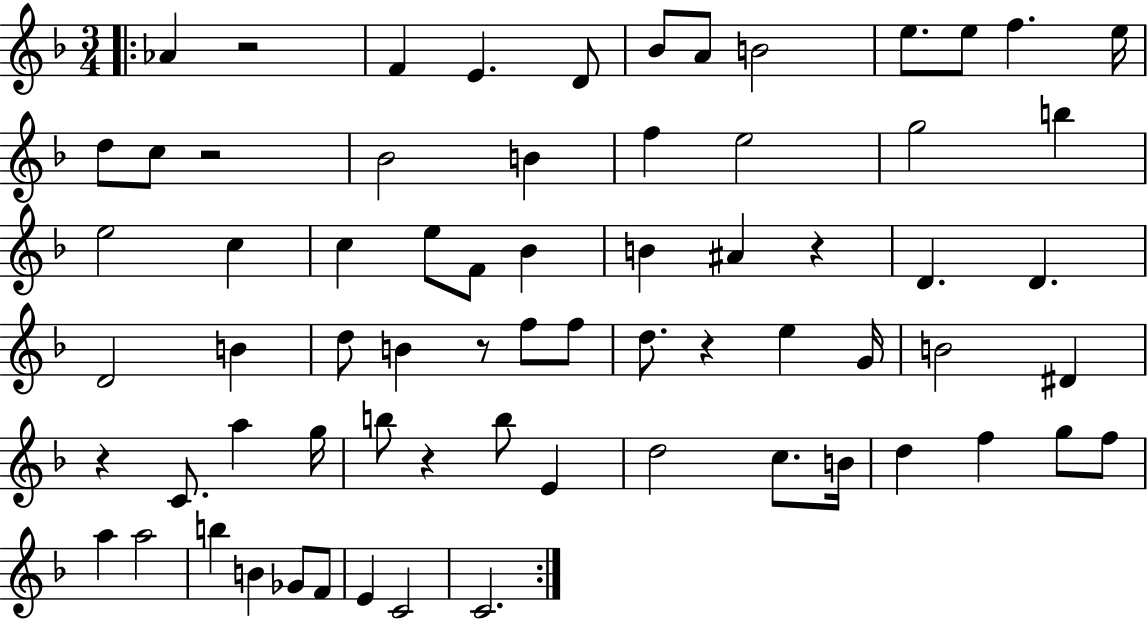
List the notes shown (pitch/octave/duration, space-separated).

Ab4/q R/h F4/q E4/q. D4/e Bb4/e A4/e B4/h E5/e. E5/e F5/q. E5/s D5/e C5/e R/h Bb4/h B4/q F5/q E5/h G5/h B5/q E5/h C5/q C5/q E5/e F4/e Bb4/q B4/q A#4/q R/q D4/q. D4/q. D4/h B4/q D5/e B4/q R/e F5/e F5/e D5/e. R/q E5/q G4/s B4/h D#4/q R/q C4/e. A5/q G5/s B5/e R/q B5/e E4/q D5/h C5/e. B4/s D5/q F5/q G5/e F5/e A5/q A5/h B5/q B4/q Gb4/e F4/e E4/q C4/h C4/h.